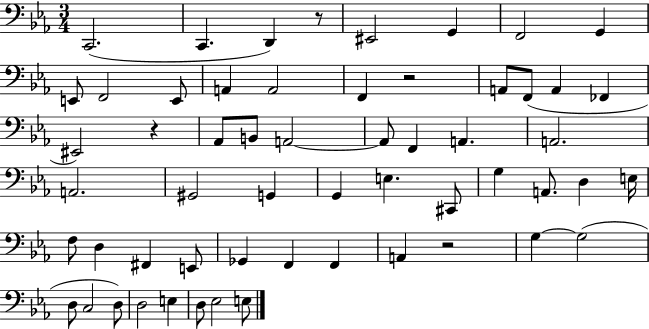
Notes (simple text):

C2/h. C2/q. D2/q R/e E#2/h G2/q F2/h G2/q E2/e F2/h E2/e A2/q A2/h F2/q R/h A2/e F2/e A2/q Fb2/q E#2/h R/q Ab2/e B2/e A2/h A2/e F2/q A2/q. A2/h. A2/h. G#2/h G2/q G2/q E3/q. C#2/e G3/q A2/e. D3/q E3/s F3/e D3/q F#2/q E2/e Gb2/q F2/q F2/q A2/q R/h G3/q G3/h D3/e C3/h D3/e D3/h E3/q D3/e Eb3/h E3/e